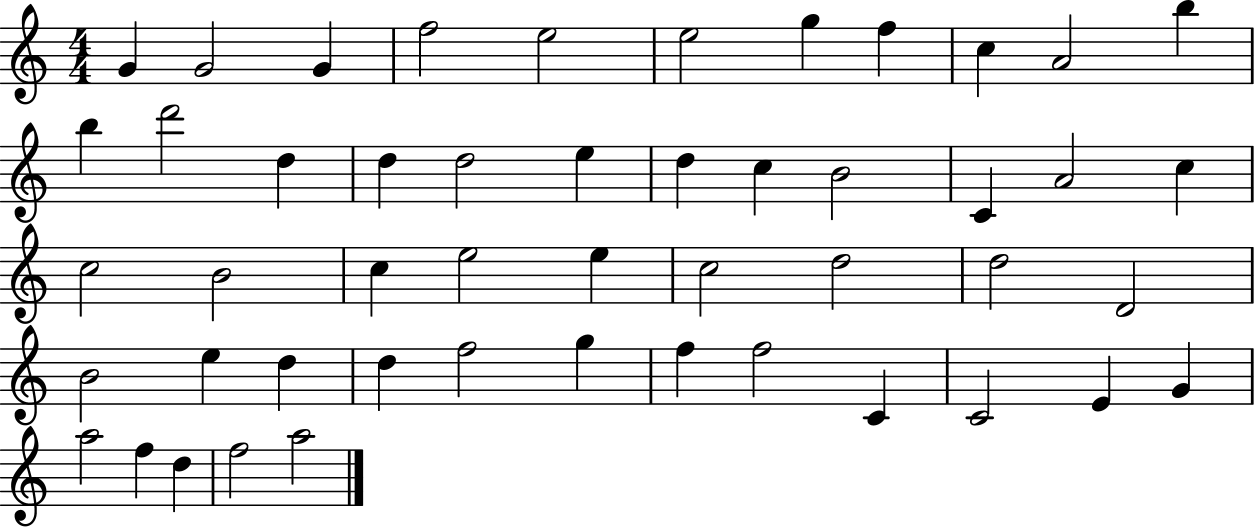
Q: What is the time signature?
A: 4/4